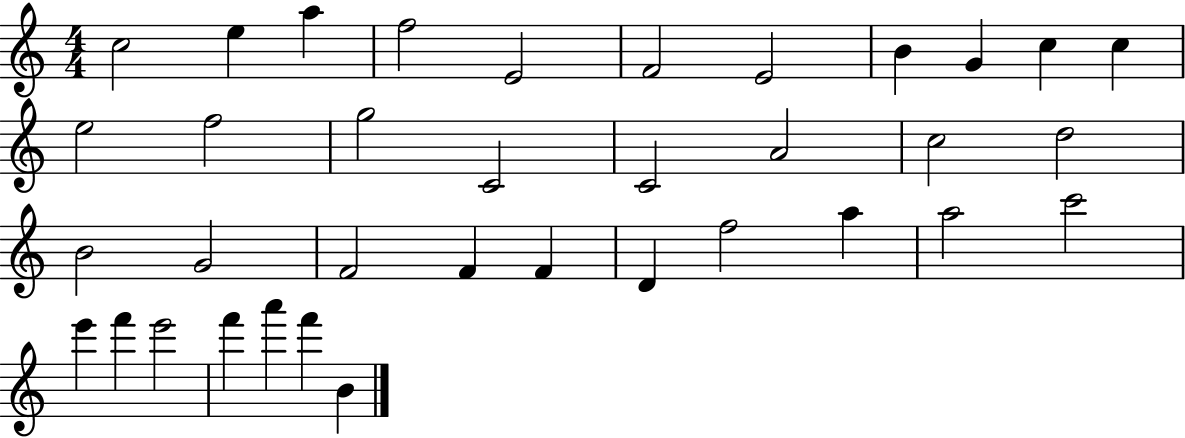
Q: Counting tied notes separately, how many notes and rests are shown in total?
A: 36